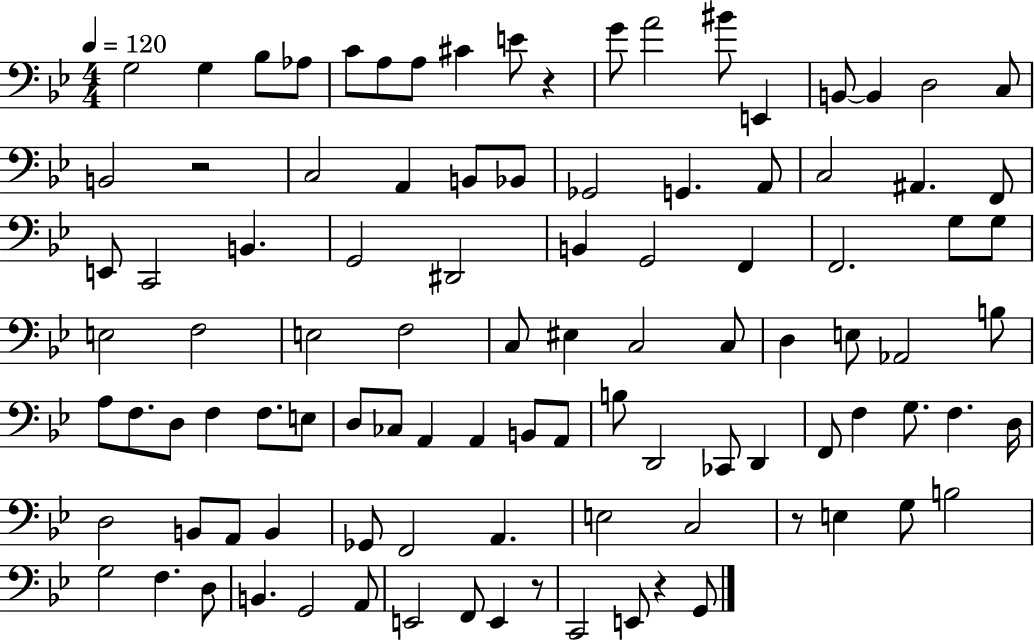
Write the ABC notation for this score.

X:1
T:
M:4/4
L:1/8
Q:1/4=120
K:Bb clef=bass
G,4 G,2 B, _A, | C A, A, ^C2 =E z2 | G A4 ^B =E,,2 | =B,,- =B,,2 D,4 C, |
=B,,4 z4 | C,4 A,,2 =B,, _B,, | _G,,4 =G,,3 A,, | C,4 ^A,,3 F,, |
=E,, C,,4 =B,,3 | G,,4 ^D,,4 | =B,,2 G,,4 F,,2 | F,,6 G, G, |
=E,4 F,4 | =E,4 F,4 | C, ^E,2 C,4 C, | D,2 =E, _A,,4 =B, |
A, F,3/2 D, F,2 F,3/2 =E, | D, _C, A,,2 A,,2 =B,, A,, | =B, D,,4 _C,, D,,2 | F,, F,2 G,3/2 F,3 D,/2 |
D,4 =B,, A,, =B,,2 | _G,, F,,4 A,,3 | =E,4 C,4 | z =E,2 G, =B,4 |
G,4 F,3 D, | =B,,3 G,,4 A,, | =E,,4 F,, =E,,2 z | C,,4 =E,, z2 G,, |]